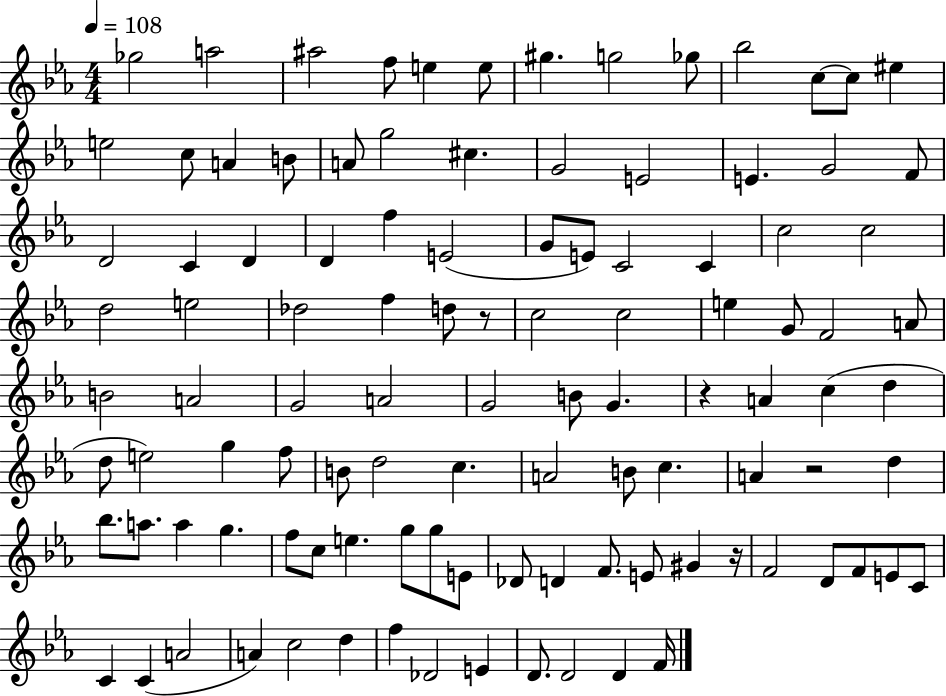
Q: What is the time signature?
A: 4/4